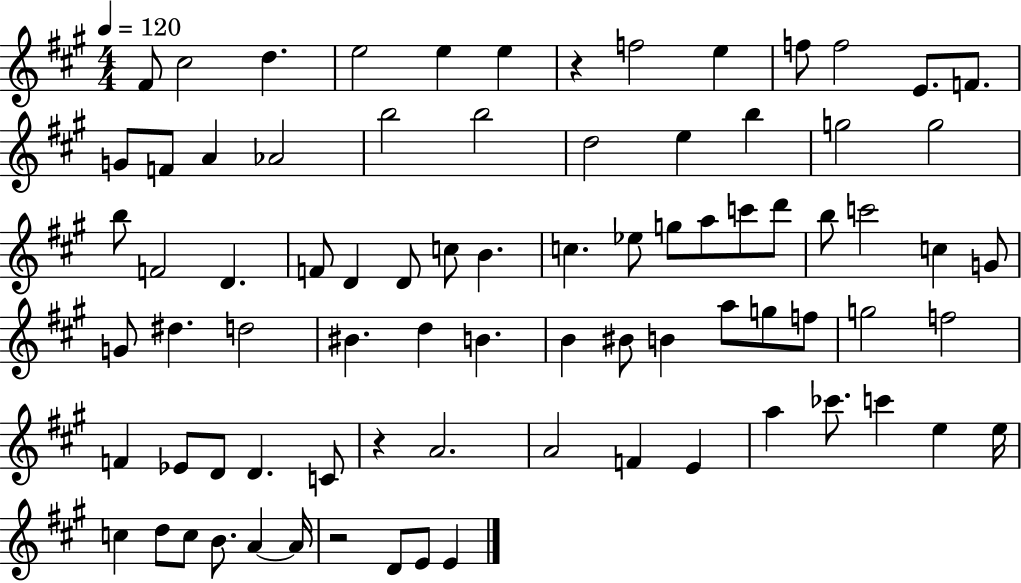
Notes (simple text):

F#4/e C#5/h D5/q. E5/h E5/q E5/q R/q F5/h E5/q F5/e F5/h E4/e. F4/e. G4/e F4/e A4/q Ab4/h B5/h B5/h D5/h E5/q B5/q G5/h G5/h B5/e F4/h D4/q. F4/e D4/q D4/e C5/e B4/q. C5/q. Eb5/e G5/e A5/e C6/e D6/e B5/e C6/h C5/q G4/e G4/e D#5/q. D5/h B#4/q. D5/q B4/q. B4/q B#4/e B4/q A5/e G5/e F5/e G5/h F5/h F4/q Eb4/e D4/e D4/q. C4/e R/q A4/h. A4/h F4/q E4/q A5/q Cb6/e. C6/q E5/q E5/s C5/q D5/e C5/e B4/e. A4/q A4/s R/h D4/e E4/e E4/q